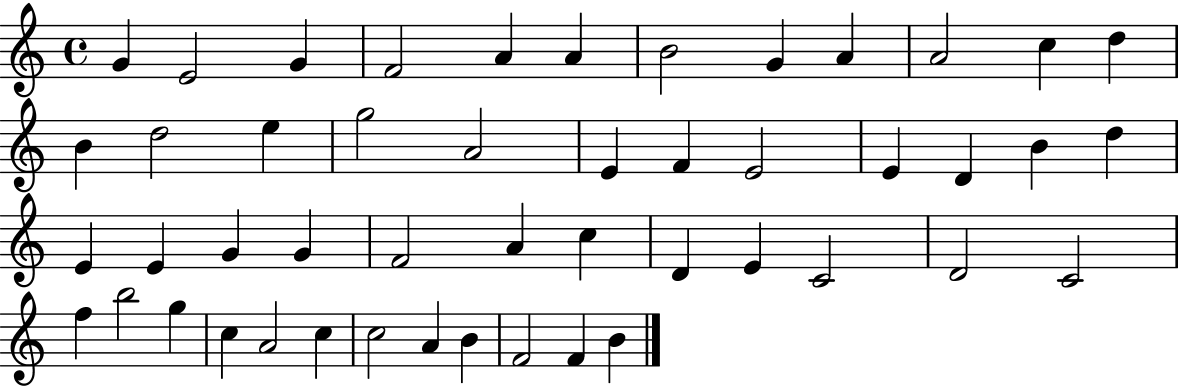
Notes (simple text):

G4/q E4/h G4/q F4/h A4/q A4/q B4/h G4/q A4/q A4/h C5/q D5/q B4/q D5/h E5/q G5/h A4/h E4/q F4/q E4/h E4/q D4/q B4/q D5/q E4/q E4/q G4/q G4/q F4/h A4/q C5/q D4/q E4/q C4/h D4/h C4/h F5/q B5/h G5/q C5/q A4/h C5/q C5/h A4/q B4/q F4/h F4/q B4/q